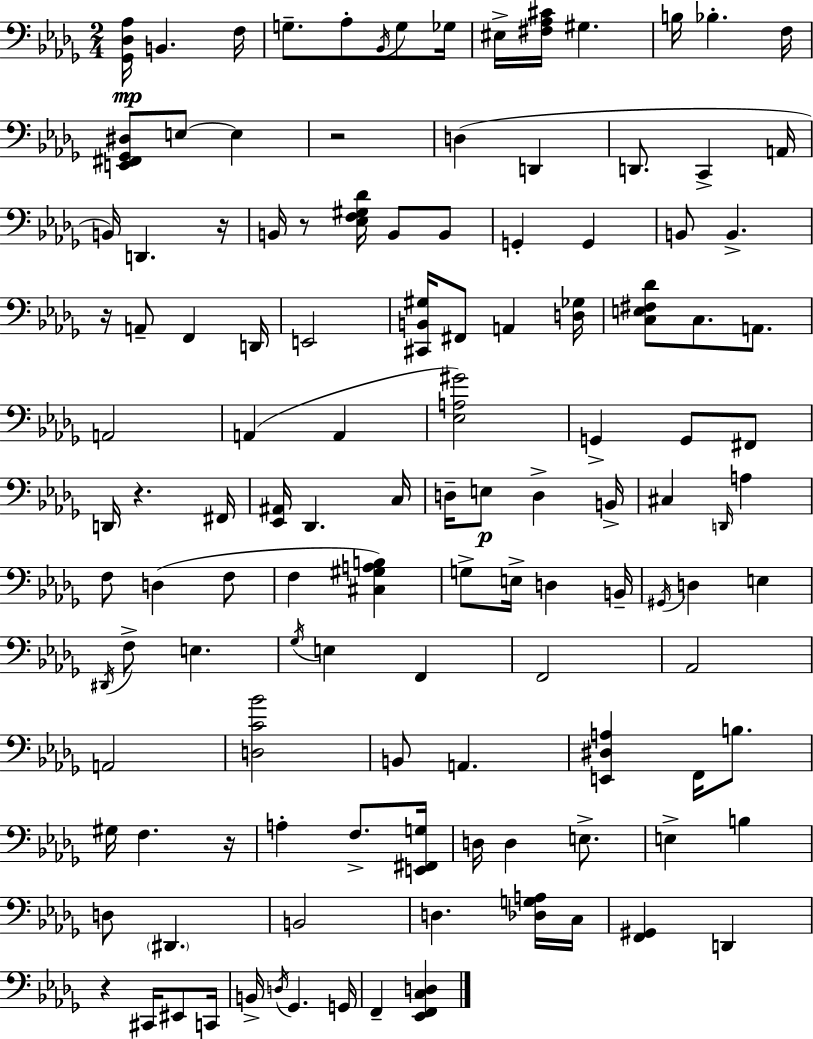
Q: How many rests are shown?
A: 7